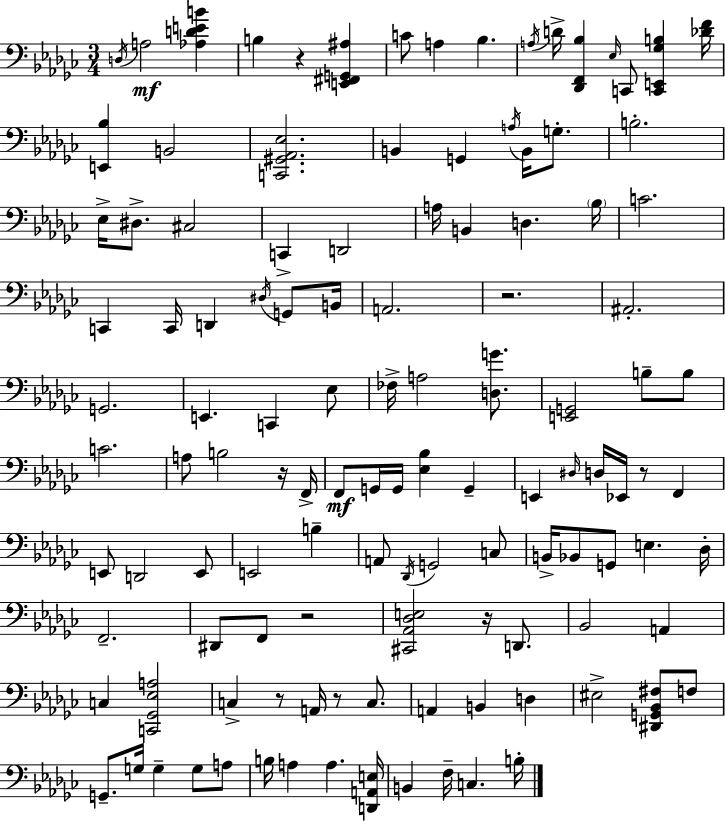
{D3/s} A3/h [Ab3,D4,E4,B4]/q B3/q R/q [E2,F#2,G2,A#3]/q C4/e A3/q Bb3/q. {A3/s} D4/s [Db2,F2,Bb3]/q {Eb3/s} C2/e [C2,E2,Gb3,B3]/q [Db4,F4]/s [E2,Bb3]/q B2/h [C2,G#2,Ab2,Eb3]/h. B2/q G2/q {A3/s} B2/s G3/e. B3/h. Eb3/s D#3/e. C#3/h C2/q D2/h A3/s B2/q D3/q. Bb3/s C4/h. C2/q C2/s D2/q {D#3/s} G2/e B2/s A2/h. R/h. A#2/h. G2/h. E2/q. C2/q Eb3/e Fb3/s A3/h [D3,G4]/e. [E2,G2]/h B3/e B3/e C4/h. A3/e B3/h R/s F2/s F2/e G2/s G2/s [Eb3,Bb3]/q G2/q E2/q {D#3/s} D3/s Eb2/s R/e F2/q E2/e D2/h E2/e E2/h B3/q A2/e {Db2/s} G2/h C3/e B2/s Bb2/e G2/e E3/q. Db3/s F2/h. D#2/e F2/e R/h [C#2,Ab2,Db3,E3]/h R/s D2/e. Bb2/h A2/q C3/q [C2,Gb2,Eb3,A3]/h C3/q R/e A2/s R/e C3/e. A2/q B2/q D3/q E#3/h [D#2,G2,Bb2,F#3]/e F3/e G2/e. G3/s G3/q G3/e A3/e B3/s A3/q A3/q. [D2,A2,E3]/s B2/q F3/s C3/q. B3/s